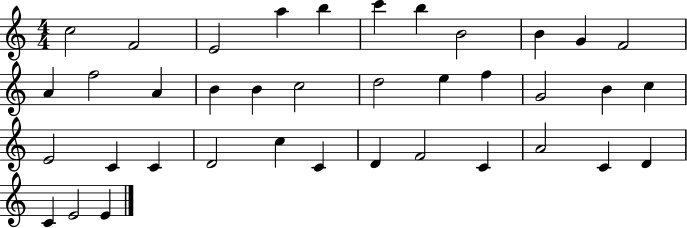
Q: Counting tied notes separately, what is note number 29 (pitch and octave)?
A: C4